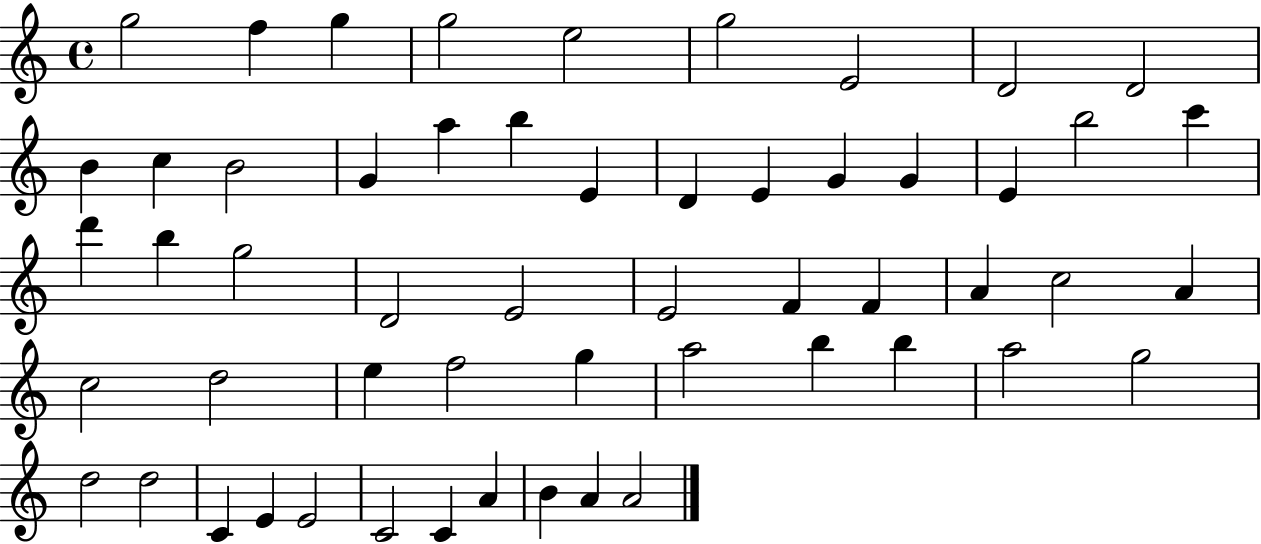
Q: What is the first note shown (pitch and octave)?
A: G5